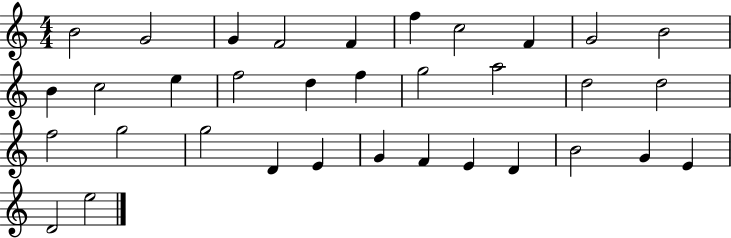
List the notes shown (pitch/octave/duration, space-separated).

B4/h G4/h G4/q F4/h F4/q F5/q C5/h F4/q G4/h B4/h B4/q C5/h E5/q F5/h D5/q F5/q G5/h A5/h D5/h D5/h F5/h G5/h G5/h D4/q E4/q G4/q F4/q E4/q D4/q B4/h G4/q E4/q D4/h E5/h